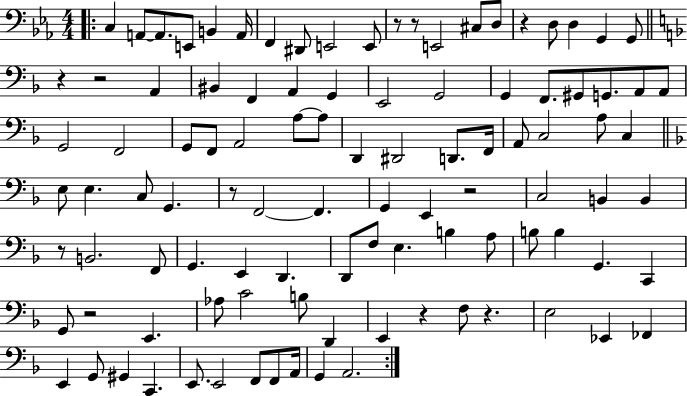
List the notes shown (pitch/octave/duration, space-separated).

C3/q A2/e A2/e. E2/e B2/q A2/s F2/q D#2/e E2/h E2/e R/e R/e E2/h C#3/e D3/e R/q D3/e D3/q G2/q G2/e R/q R/h A2/q B#2/q F2/q A2/q G2/q E2/h G2/h G2/q F2/e. G#2/e G2/e. A2/e A2/e G2/h F2/h G2/e F2/e A2/h A3/e A3/e D2/q D#2/h D2/e. F2/s A2/e C3/h A3/e C3/q E3/e E3/q. C3/e G2/q. R/e F2/h F2/q. G2/q E2/q R/h C3/h B2/q B2/q R/e B2/h. F2/e G2/q. E2/q D2/q. D2/e F3/e E3/q. B3/q A3/e B3/e B3/q G2/q. C2/q G2/e R/h E2/q. Ab3/e C4/h B3/e D2/q E2/q R/q F3/e R/q. E3/h Eb2/q Fb2/q E2/q G2/e G#2/q C2/q. E2/e. E2/h F2/e F2/e A2/s G2/q A2/h.